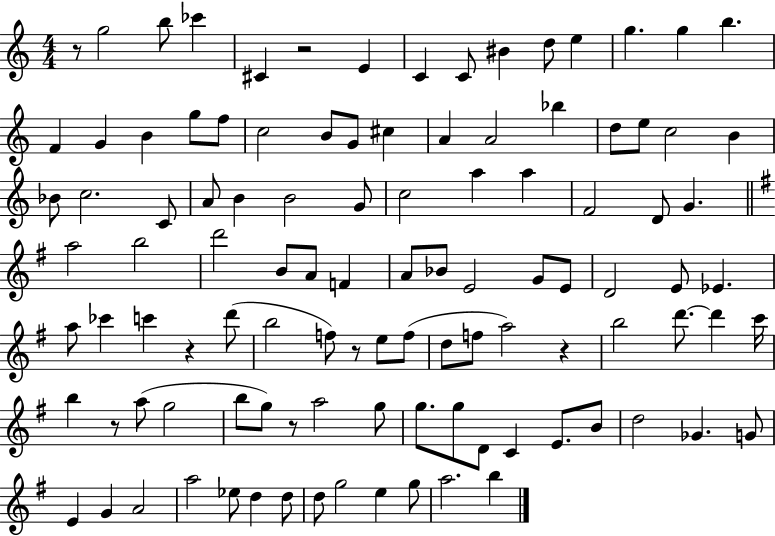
R/e G5/h B5/e Cb6/q C#4/q R/h E4/q C4/q C4/e B#4/q D5/e E5/q G5/q. G5/q B5/q. F4/q G4/q B4/q G5/e F5/e C5/h B4/e G4/e C#5/q A4/q A4/h Bb5/q D5/e E5/e C5/h B4/q Bb4/e C5/h. C4/e A4/e B4/q B4/h G4/e C5/h A5/q A5/q F4/h D4/e G4/q. A5/h B5/h D6/h B4/e A4/e F4/q A4/e Bb4/e E4/h G4/e E4/e D4/h E4/e Eb4/q. A5/e Cb6/q C6/q R/q D6/e B5/h F5/e R/e E5/e F5/e D5/e F5/e A5/h R/q B5/h D6/e. D6/q C6/s B5/q R/e A5/e G5/h B5/e G5/e R/e A5/h G5/e G5/e. G5/e D4/e C4/q E4/e. B4/e D5/h Gb4/q. G4/e E4/q G4/q A4/h A5/h Eb5/e D5/q D5/e D5/e G5/h E5/q G5/e A5/h. B5/q